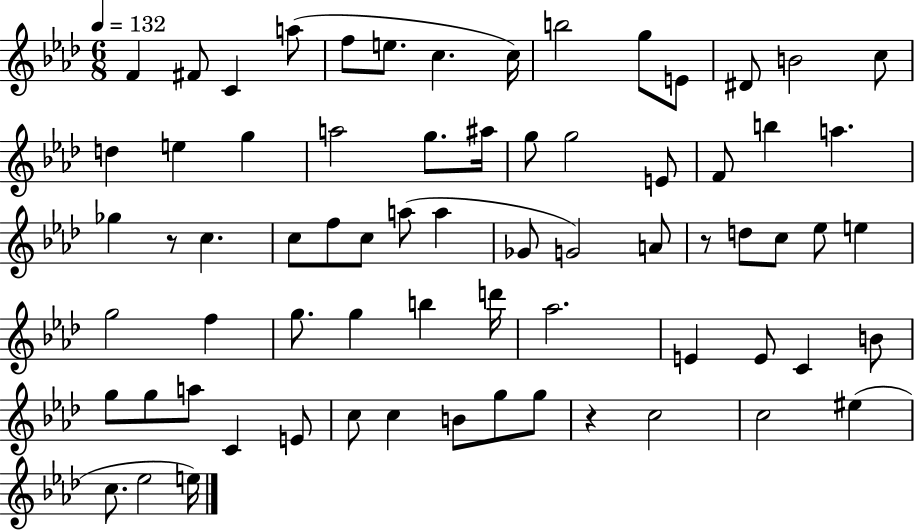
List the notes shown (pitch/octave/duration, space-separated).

F4/q F#4/e C4/q A5/e F5/e E5/e. C5/q. C5/s B5/h G5/e E4/e D#4/e B4/h C5/e D5/q E5/q G5/q A5/h G5/e. A#5/s G5/e G5/h E4/e F4/e B5/q A5/q. Gb5/q R/e C5/q. C5/e F5/e C5/e A5/e A5/q Gb4/e G4/h A4/e R/e D5/e C5/e Eb5/e E5/q G5/h F5/q G5/e. G5/q B5/q D6/s Ab5/h. E4/q E4/e C4/q B4/e G5/e G5/e A5/e C4/q E4/e C5/e C5/q B4/e G5/e G5/e R/q C5/h C5/h E#5/q C5/e. Eb5/h E5/s